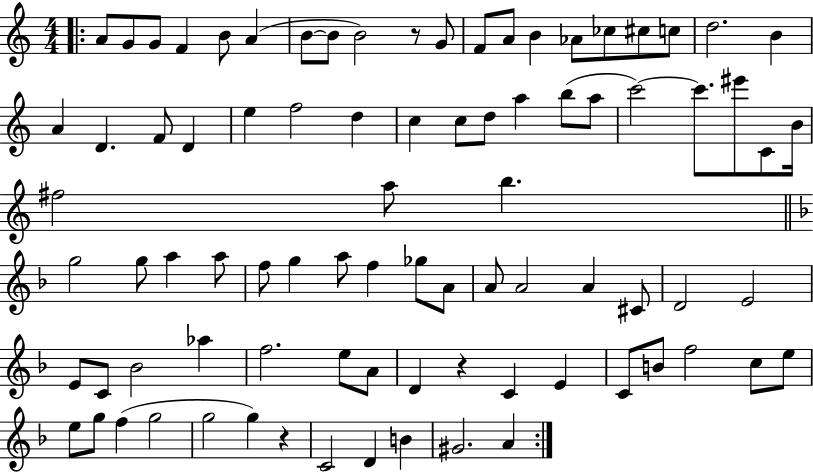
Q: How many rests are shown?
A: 3